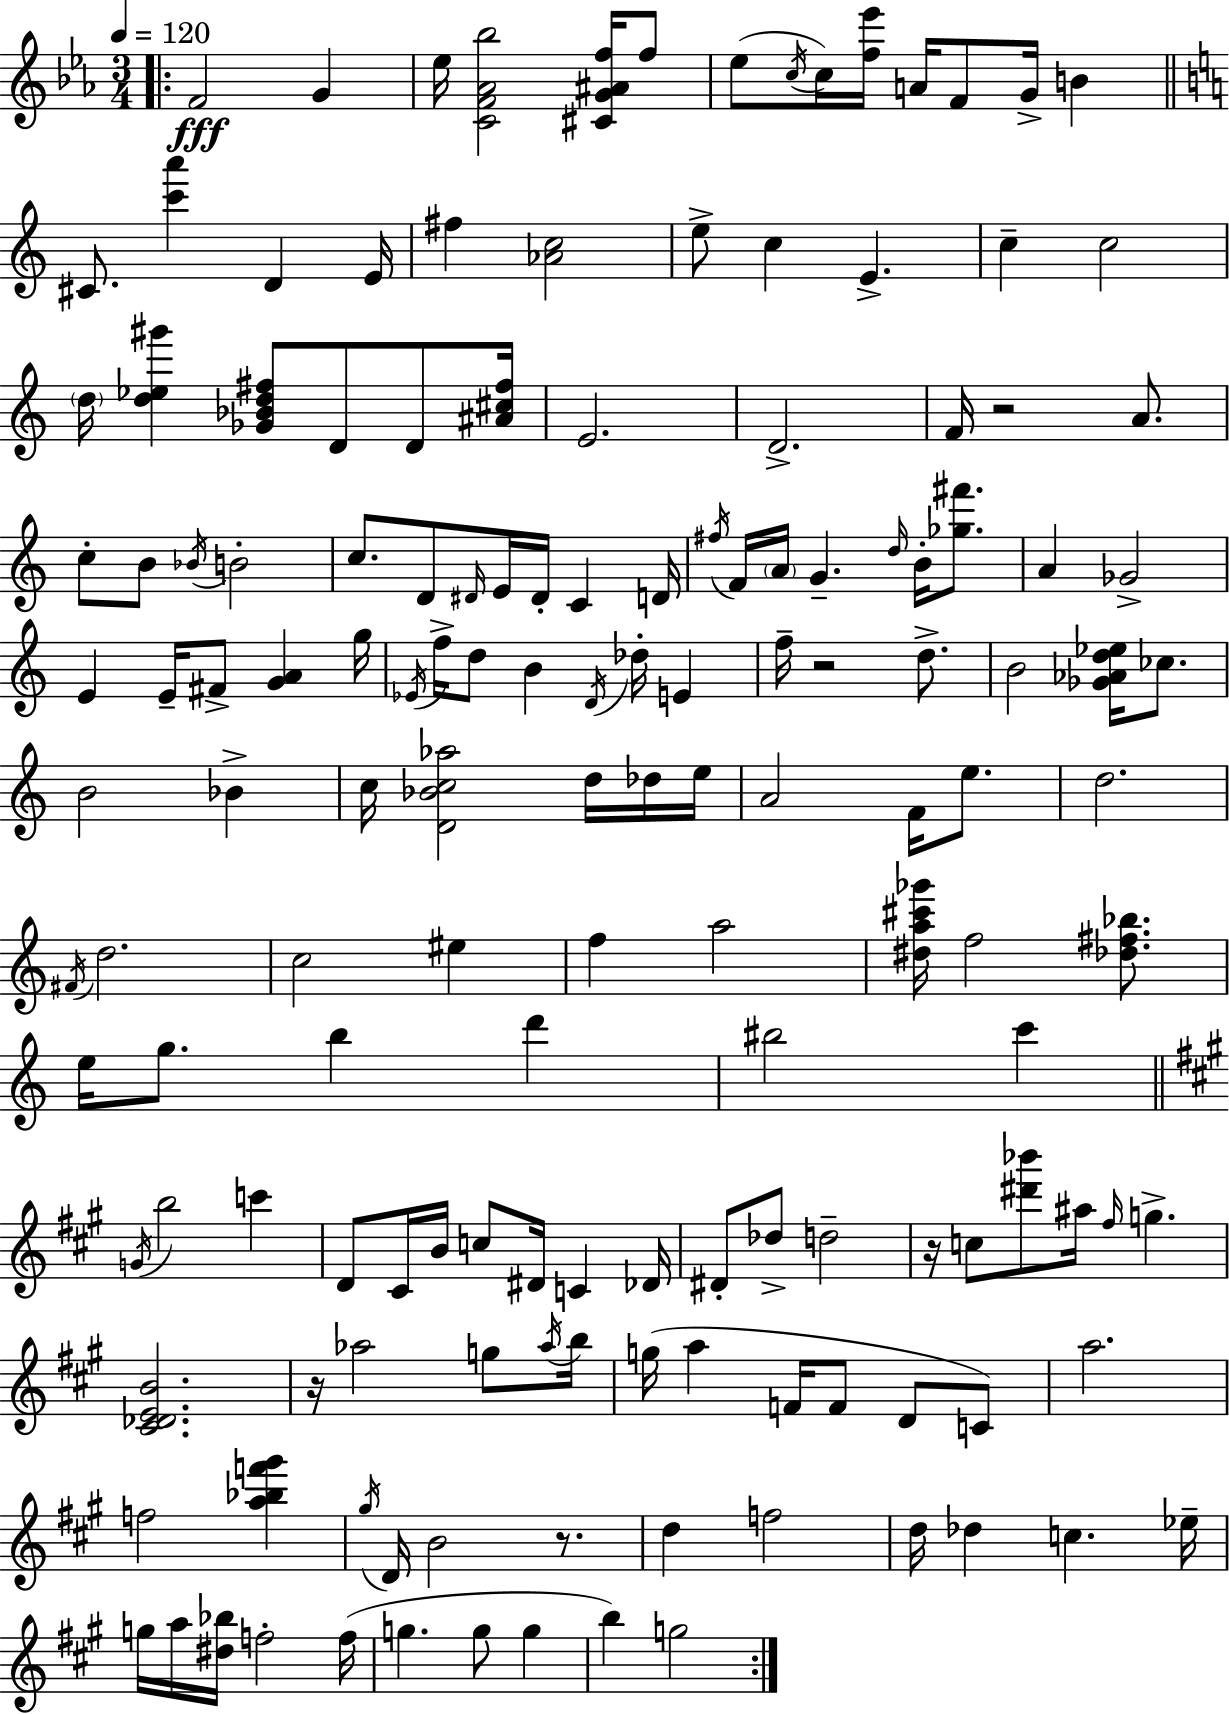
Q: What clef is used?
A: treble